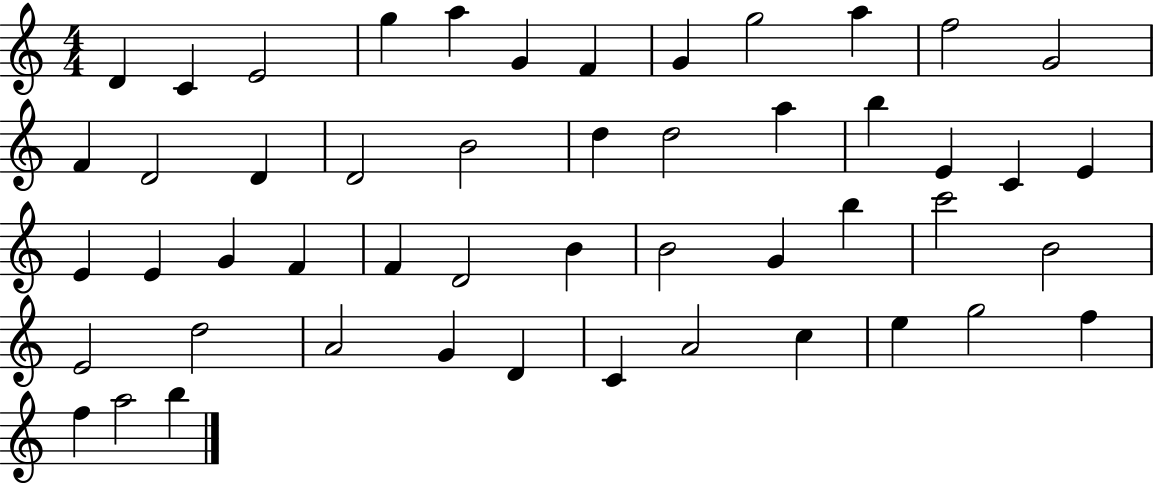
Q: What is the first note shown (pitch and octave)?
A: D4